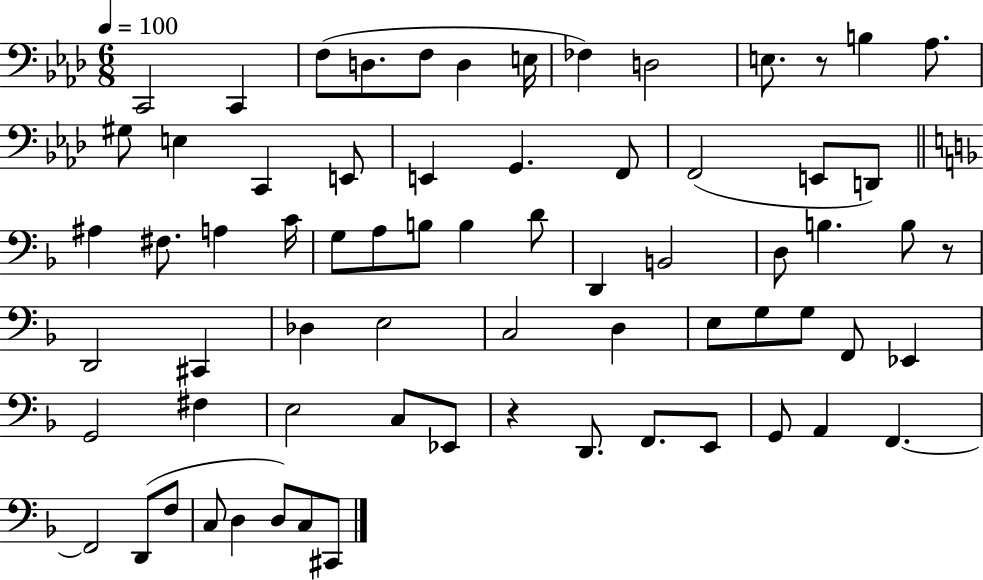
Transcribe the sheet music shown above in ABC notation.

X:1
T:
M:6/8
L:1/8
Q:1/4=100
K:Ab clef=bass
C,,4 C,,2 | (F, =D,3/2 F, =D,2 =E,/2 | _F,2) =D,4 | =E,3/2 z =B,2 A,3/2 |
^G, =E,2 C,,2 =E,, | =E,,2 G,,3 F,, | (F,,4 =E,, =D,,) ||
K:Dm clef=bass
^A,2 ^F,3/2 =A,2 C/2 | G, A, =B, =B,2 D | D,,2 =B,,4 | D, =B,3 =B, z |
D,,4 ^C,,2 | _D,2 E,4 | C,4 D,2 | E, G, G, F,, _E,,2 |
G,,4 ^F,2 | E,4 C, _E,, | z2 D,,3/2 F,,3/2 E,, | G,, A,,2 F,,3- |
F,,4 (D,, F, | C, D,2 D,) C, ^C,, |]